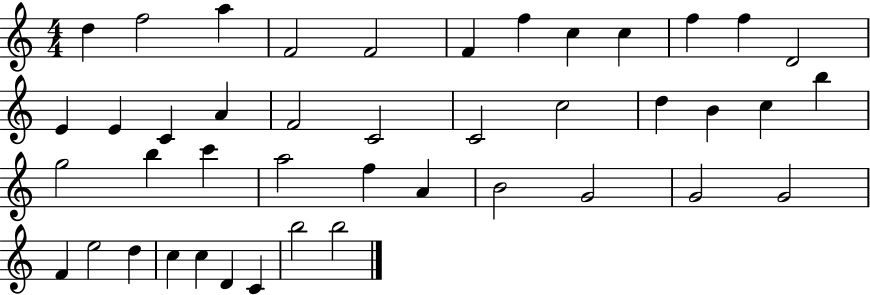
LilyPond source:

{
  \clef treble
  \numericTimeSignature
  \time 4/4
  \key c \major
  d''4 f''2 a''4 | f'2 f'2 | f'4 f''4 c''4 c''4 | f''4 f''4 d'2 | \break e'4 e'4 c'4 a'4 | f'2 c'2 | c'2 c''2 | d''4 b'4 c''4 b''4 | \break g''2 b''4 c'''4 | a''2 f''4 a'4 | b'2 g'2 | g'2 g'2 | \break f'4 e''2 d''4 | c''4 c''4 d'4 c'4 | b''2 b''2 | \bar "|."
}